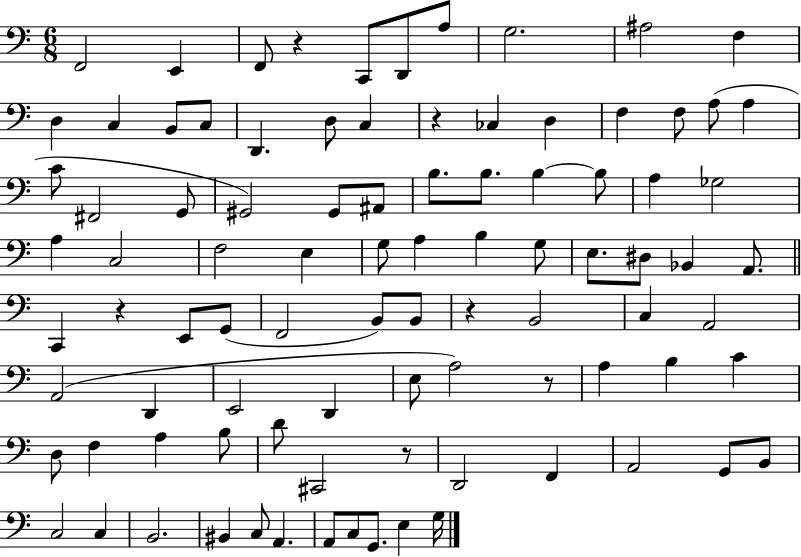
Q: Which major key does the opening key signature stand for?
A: C major